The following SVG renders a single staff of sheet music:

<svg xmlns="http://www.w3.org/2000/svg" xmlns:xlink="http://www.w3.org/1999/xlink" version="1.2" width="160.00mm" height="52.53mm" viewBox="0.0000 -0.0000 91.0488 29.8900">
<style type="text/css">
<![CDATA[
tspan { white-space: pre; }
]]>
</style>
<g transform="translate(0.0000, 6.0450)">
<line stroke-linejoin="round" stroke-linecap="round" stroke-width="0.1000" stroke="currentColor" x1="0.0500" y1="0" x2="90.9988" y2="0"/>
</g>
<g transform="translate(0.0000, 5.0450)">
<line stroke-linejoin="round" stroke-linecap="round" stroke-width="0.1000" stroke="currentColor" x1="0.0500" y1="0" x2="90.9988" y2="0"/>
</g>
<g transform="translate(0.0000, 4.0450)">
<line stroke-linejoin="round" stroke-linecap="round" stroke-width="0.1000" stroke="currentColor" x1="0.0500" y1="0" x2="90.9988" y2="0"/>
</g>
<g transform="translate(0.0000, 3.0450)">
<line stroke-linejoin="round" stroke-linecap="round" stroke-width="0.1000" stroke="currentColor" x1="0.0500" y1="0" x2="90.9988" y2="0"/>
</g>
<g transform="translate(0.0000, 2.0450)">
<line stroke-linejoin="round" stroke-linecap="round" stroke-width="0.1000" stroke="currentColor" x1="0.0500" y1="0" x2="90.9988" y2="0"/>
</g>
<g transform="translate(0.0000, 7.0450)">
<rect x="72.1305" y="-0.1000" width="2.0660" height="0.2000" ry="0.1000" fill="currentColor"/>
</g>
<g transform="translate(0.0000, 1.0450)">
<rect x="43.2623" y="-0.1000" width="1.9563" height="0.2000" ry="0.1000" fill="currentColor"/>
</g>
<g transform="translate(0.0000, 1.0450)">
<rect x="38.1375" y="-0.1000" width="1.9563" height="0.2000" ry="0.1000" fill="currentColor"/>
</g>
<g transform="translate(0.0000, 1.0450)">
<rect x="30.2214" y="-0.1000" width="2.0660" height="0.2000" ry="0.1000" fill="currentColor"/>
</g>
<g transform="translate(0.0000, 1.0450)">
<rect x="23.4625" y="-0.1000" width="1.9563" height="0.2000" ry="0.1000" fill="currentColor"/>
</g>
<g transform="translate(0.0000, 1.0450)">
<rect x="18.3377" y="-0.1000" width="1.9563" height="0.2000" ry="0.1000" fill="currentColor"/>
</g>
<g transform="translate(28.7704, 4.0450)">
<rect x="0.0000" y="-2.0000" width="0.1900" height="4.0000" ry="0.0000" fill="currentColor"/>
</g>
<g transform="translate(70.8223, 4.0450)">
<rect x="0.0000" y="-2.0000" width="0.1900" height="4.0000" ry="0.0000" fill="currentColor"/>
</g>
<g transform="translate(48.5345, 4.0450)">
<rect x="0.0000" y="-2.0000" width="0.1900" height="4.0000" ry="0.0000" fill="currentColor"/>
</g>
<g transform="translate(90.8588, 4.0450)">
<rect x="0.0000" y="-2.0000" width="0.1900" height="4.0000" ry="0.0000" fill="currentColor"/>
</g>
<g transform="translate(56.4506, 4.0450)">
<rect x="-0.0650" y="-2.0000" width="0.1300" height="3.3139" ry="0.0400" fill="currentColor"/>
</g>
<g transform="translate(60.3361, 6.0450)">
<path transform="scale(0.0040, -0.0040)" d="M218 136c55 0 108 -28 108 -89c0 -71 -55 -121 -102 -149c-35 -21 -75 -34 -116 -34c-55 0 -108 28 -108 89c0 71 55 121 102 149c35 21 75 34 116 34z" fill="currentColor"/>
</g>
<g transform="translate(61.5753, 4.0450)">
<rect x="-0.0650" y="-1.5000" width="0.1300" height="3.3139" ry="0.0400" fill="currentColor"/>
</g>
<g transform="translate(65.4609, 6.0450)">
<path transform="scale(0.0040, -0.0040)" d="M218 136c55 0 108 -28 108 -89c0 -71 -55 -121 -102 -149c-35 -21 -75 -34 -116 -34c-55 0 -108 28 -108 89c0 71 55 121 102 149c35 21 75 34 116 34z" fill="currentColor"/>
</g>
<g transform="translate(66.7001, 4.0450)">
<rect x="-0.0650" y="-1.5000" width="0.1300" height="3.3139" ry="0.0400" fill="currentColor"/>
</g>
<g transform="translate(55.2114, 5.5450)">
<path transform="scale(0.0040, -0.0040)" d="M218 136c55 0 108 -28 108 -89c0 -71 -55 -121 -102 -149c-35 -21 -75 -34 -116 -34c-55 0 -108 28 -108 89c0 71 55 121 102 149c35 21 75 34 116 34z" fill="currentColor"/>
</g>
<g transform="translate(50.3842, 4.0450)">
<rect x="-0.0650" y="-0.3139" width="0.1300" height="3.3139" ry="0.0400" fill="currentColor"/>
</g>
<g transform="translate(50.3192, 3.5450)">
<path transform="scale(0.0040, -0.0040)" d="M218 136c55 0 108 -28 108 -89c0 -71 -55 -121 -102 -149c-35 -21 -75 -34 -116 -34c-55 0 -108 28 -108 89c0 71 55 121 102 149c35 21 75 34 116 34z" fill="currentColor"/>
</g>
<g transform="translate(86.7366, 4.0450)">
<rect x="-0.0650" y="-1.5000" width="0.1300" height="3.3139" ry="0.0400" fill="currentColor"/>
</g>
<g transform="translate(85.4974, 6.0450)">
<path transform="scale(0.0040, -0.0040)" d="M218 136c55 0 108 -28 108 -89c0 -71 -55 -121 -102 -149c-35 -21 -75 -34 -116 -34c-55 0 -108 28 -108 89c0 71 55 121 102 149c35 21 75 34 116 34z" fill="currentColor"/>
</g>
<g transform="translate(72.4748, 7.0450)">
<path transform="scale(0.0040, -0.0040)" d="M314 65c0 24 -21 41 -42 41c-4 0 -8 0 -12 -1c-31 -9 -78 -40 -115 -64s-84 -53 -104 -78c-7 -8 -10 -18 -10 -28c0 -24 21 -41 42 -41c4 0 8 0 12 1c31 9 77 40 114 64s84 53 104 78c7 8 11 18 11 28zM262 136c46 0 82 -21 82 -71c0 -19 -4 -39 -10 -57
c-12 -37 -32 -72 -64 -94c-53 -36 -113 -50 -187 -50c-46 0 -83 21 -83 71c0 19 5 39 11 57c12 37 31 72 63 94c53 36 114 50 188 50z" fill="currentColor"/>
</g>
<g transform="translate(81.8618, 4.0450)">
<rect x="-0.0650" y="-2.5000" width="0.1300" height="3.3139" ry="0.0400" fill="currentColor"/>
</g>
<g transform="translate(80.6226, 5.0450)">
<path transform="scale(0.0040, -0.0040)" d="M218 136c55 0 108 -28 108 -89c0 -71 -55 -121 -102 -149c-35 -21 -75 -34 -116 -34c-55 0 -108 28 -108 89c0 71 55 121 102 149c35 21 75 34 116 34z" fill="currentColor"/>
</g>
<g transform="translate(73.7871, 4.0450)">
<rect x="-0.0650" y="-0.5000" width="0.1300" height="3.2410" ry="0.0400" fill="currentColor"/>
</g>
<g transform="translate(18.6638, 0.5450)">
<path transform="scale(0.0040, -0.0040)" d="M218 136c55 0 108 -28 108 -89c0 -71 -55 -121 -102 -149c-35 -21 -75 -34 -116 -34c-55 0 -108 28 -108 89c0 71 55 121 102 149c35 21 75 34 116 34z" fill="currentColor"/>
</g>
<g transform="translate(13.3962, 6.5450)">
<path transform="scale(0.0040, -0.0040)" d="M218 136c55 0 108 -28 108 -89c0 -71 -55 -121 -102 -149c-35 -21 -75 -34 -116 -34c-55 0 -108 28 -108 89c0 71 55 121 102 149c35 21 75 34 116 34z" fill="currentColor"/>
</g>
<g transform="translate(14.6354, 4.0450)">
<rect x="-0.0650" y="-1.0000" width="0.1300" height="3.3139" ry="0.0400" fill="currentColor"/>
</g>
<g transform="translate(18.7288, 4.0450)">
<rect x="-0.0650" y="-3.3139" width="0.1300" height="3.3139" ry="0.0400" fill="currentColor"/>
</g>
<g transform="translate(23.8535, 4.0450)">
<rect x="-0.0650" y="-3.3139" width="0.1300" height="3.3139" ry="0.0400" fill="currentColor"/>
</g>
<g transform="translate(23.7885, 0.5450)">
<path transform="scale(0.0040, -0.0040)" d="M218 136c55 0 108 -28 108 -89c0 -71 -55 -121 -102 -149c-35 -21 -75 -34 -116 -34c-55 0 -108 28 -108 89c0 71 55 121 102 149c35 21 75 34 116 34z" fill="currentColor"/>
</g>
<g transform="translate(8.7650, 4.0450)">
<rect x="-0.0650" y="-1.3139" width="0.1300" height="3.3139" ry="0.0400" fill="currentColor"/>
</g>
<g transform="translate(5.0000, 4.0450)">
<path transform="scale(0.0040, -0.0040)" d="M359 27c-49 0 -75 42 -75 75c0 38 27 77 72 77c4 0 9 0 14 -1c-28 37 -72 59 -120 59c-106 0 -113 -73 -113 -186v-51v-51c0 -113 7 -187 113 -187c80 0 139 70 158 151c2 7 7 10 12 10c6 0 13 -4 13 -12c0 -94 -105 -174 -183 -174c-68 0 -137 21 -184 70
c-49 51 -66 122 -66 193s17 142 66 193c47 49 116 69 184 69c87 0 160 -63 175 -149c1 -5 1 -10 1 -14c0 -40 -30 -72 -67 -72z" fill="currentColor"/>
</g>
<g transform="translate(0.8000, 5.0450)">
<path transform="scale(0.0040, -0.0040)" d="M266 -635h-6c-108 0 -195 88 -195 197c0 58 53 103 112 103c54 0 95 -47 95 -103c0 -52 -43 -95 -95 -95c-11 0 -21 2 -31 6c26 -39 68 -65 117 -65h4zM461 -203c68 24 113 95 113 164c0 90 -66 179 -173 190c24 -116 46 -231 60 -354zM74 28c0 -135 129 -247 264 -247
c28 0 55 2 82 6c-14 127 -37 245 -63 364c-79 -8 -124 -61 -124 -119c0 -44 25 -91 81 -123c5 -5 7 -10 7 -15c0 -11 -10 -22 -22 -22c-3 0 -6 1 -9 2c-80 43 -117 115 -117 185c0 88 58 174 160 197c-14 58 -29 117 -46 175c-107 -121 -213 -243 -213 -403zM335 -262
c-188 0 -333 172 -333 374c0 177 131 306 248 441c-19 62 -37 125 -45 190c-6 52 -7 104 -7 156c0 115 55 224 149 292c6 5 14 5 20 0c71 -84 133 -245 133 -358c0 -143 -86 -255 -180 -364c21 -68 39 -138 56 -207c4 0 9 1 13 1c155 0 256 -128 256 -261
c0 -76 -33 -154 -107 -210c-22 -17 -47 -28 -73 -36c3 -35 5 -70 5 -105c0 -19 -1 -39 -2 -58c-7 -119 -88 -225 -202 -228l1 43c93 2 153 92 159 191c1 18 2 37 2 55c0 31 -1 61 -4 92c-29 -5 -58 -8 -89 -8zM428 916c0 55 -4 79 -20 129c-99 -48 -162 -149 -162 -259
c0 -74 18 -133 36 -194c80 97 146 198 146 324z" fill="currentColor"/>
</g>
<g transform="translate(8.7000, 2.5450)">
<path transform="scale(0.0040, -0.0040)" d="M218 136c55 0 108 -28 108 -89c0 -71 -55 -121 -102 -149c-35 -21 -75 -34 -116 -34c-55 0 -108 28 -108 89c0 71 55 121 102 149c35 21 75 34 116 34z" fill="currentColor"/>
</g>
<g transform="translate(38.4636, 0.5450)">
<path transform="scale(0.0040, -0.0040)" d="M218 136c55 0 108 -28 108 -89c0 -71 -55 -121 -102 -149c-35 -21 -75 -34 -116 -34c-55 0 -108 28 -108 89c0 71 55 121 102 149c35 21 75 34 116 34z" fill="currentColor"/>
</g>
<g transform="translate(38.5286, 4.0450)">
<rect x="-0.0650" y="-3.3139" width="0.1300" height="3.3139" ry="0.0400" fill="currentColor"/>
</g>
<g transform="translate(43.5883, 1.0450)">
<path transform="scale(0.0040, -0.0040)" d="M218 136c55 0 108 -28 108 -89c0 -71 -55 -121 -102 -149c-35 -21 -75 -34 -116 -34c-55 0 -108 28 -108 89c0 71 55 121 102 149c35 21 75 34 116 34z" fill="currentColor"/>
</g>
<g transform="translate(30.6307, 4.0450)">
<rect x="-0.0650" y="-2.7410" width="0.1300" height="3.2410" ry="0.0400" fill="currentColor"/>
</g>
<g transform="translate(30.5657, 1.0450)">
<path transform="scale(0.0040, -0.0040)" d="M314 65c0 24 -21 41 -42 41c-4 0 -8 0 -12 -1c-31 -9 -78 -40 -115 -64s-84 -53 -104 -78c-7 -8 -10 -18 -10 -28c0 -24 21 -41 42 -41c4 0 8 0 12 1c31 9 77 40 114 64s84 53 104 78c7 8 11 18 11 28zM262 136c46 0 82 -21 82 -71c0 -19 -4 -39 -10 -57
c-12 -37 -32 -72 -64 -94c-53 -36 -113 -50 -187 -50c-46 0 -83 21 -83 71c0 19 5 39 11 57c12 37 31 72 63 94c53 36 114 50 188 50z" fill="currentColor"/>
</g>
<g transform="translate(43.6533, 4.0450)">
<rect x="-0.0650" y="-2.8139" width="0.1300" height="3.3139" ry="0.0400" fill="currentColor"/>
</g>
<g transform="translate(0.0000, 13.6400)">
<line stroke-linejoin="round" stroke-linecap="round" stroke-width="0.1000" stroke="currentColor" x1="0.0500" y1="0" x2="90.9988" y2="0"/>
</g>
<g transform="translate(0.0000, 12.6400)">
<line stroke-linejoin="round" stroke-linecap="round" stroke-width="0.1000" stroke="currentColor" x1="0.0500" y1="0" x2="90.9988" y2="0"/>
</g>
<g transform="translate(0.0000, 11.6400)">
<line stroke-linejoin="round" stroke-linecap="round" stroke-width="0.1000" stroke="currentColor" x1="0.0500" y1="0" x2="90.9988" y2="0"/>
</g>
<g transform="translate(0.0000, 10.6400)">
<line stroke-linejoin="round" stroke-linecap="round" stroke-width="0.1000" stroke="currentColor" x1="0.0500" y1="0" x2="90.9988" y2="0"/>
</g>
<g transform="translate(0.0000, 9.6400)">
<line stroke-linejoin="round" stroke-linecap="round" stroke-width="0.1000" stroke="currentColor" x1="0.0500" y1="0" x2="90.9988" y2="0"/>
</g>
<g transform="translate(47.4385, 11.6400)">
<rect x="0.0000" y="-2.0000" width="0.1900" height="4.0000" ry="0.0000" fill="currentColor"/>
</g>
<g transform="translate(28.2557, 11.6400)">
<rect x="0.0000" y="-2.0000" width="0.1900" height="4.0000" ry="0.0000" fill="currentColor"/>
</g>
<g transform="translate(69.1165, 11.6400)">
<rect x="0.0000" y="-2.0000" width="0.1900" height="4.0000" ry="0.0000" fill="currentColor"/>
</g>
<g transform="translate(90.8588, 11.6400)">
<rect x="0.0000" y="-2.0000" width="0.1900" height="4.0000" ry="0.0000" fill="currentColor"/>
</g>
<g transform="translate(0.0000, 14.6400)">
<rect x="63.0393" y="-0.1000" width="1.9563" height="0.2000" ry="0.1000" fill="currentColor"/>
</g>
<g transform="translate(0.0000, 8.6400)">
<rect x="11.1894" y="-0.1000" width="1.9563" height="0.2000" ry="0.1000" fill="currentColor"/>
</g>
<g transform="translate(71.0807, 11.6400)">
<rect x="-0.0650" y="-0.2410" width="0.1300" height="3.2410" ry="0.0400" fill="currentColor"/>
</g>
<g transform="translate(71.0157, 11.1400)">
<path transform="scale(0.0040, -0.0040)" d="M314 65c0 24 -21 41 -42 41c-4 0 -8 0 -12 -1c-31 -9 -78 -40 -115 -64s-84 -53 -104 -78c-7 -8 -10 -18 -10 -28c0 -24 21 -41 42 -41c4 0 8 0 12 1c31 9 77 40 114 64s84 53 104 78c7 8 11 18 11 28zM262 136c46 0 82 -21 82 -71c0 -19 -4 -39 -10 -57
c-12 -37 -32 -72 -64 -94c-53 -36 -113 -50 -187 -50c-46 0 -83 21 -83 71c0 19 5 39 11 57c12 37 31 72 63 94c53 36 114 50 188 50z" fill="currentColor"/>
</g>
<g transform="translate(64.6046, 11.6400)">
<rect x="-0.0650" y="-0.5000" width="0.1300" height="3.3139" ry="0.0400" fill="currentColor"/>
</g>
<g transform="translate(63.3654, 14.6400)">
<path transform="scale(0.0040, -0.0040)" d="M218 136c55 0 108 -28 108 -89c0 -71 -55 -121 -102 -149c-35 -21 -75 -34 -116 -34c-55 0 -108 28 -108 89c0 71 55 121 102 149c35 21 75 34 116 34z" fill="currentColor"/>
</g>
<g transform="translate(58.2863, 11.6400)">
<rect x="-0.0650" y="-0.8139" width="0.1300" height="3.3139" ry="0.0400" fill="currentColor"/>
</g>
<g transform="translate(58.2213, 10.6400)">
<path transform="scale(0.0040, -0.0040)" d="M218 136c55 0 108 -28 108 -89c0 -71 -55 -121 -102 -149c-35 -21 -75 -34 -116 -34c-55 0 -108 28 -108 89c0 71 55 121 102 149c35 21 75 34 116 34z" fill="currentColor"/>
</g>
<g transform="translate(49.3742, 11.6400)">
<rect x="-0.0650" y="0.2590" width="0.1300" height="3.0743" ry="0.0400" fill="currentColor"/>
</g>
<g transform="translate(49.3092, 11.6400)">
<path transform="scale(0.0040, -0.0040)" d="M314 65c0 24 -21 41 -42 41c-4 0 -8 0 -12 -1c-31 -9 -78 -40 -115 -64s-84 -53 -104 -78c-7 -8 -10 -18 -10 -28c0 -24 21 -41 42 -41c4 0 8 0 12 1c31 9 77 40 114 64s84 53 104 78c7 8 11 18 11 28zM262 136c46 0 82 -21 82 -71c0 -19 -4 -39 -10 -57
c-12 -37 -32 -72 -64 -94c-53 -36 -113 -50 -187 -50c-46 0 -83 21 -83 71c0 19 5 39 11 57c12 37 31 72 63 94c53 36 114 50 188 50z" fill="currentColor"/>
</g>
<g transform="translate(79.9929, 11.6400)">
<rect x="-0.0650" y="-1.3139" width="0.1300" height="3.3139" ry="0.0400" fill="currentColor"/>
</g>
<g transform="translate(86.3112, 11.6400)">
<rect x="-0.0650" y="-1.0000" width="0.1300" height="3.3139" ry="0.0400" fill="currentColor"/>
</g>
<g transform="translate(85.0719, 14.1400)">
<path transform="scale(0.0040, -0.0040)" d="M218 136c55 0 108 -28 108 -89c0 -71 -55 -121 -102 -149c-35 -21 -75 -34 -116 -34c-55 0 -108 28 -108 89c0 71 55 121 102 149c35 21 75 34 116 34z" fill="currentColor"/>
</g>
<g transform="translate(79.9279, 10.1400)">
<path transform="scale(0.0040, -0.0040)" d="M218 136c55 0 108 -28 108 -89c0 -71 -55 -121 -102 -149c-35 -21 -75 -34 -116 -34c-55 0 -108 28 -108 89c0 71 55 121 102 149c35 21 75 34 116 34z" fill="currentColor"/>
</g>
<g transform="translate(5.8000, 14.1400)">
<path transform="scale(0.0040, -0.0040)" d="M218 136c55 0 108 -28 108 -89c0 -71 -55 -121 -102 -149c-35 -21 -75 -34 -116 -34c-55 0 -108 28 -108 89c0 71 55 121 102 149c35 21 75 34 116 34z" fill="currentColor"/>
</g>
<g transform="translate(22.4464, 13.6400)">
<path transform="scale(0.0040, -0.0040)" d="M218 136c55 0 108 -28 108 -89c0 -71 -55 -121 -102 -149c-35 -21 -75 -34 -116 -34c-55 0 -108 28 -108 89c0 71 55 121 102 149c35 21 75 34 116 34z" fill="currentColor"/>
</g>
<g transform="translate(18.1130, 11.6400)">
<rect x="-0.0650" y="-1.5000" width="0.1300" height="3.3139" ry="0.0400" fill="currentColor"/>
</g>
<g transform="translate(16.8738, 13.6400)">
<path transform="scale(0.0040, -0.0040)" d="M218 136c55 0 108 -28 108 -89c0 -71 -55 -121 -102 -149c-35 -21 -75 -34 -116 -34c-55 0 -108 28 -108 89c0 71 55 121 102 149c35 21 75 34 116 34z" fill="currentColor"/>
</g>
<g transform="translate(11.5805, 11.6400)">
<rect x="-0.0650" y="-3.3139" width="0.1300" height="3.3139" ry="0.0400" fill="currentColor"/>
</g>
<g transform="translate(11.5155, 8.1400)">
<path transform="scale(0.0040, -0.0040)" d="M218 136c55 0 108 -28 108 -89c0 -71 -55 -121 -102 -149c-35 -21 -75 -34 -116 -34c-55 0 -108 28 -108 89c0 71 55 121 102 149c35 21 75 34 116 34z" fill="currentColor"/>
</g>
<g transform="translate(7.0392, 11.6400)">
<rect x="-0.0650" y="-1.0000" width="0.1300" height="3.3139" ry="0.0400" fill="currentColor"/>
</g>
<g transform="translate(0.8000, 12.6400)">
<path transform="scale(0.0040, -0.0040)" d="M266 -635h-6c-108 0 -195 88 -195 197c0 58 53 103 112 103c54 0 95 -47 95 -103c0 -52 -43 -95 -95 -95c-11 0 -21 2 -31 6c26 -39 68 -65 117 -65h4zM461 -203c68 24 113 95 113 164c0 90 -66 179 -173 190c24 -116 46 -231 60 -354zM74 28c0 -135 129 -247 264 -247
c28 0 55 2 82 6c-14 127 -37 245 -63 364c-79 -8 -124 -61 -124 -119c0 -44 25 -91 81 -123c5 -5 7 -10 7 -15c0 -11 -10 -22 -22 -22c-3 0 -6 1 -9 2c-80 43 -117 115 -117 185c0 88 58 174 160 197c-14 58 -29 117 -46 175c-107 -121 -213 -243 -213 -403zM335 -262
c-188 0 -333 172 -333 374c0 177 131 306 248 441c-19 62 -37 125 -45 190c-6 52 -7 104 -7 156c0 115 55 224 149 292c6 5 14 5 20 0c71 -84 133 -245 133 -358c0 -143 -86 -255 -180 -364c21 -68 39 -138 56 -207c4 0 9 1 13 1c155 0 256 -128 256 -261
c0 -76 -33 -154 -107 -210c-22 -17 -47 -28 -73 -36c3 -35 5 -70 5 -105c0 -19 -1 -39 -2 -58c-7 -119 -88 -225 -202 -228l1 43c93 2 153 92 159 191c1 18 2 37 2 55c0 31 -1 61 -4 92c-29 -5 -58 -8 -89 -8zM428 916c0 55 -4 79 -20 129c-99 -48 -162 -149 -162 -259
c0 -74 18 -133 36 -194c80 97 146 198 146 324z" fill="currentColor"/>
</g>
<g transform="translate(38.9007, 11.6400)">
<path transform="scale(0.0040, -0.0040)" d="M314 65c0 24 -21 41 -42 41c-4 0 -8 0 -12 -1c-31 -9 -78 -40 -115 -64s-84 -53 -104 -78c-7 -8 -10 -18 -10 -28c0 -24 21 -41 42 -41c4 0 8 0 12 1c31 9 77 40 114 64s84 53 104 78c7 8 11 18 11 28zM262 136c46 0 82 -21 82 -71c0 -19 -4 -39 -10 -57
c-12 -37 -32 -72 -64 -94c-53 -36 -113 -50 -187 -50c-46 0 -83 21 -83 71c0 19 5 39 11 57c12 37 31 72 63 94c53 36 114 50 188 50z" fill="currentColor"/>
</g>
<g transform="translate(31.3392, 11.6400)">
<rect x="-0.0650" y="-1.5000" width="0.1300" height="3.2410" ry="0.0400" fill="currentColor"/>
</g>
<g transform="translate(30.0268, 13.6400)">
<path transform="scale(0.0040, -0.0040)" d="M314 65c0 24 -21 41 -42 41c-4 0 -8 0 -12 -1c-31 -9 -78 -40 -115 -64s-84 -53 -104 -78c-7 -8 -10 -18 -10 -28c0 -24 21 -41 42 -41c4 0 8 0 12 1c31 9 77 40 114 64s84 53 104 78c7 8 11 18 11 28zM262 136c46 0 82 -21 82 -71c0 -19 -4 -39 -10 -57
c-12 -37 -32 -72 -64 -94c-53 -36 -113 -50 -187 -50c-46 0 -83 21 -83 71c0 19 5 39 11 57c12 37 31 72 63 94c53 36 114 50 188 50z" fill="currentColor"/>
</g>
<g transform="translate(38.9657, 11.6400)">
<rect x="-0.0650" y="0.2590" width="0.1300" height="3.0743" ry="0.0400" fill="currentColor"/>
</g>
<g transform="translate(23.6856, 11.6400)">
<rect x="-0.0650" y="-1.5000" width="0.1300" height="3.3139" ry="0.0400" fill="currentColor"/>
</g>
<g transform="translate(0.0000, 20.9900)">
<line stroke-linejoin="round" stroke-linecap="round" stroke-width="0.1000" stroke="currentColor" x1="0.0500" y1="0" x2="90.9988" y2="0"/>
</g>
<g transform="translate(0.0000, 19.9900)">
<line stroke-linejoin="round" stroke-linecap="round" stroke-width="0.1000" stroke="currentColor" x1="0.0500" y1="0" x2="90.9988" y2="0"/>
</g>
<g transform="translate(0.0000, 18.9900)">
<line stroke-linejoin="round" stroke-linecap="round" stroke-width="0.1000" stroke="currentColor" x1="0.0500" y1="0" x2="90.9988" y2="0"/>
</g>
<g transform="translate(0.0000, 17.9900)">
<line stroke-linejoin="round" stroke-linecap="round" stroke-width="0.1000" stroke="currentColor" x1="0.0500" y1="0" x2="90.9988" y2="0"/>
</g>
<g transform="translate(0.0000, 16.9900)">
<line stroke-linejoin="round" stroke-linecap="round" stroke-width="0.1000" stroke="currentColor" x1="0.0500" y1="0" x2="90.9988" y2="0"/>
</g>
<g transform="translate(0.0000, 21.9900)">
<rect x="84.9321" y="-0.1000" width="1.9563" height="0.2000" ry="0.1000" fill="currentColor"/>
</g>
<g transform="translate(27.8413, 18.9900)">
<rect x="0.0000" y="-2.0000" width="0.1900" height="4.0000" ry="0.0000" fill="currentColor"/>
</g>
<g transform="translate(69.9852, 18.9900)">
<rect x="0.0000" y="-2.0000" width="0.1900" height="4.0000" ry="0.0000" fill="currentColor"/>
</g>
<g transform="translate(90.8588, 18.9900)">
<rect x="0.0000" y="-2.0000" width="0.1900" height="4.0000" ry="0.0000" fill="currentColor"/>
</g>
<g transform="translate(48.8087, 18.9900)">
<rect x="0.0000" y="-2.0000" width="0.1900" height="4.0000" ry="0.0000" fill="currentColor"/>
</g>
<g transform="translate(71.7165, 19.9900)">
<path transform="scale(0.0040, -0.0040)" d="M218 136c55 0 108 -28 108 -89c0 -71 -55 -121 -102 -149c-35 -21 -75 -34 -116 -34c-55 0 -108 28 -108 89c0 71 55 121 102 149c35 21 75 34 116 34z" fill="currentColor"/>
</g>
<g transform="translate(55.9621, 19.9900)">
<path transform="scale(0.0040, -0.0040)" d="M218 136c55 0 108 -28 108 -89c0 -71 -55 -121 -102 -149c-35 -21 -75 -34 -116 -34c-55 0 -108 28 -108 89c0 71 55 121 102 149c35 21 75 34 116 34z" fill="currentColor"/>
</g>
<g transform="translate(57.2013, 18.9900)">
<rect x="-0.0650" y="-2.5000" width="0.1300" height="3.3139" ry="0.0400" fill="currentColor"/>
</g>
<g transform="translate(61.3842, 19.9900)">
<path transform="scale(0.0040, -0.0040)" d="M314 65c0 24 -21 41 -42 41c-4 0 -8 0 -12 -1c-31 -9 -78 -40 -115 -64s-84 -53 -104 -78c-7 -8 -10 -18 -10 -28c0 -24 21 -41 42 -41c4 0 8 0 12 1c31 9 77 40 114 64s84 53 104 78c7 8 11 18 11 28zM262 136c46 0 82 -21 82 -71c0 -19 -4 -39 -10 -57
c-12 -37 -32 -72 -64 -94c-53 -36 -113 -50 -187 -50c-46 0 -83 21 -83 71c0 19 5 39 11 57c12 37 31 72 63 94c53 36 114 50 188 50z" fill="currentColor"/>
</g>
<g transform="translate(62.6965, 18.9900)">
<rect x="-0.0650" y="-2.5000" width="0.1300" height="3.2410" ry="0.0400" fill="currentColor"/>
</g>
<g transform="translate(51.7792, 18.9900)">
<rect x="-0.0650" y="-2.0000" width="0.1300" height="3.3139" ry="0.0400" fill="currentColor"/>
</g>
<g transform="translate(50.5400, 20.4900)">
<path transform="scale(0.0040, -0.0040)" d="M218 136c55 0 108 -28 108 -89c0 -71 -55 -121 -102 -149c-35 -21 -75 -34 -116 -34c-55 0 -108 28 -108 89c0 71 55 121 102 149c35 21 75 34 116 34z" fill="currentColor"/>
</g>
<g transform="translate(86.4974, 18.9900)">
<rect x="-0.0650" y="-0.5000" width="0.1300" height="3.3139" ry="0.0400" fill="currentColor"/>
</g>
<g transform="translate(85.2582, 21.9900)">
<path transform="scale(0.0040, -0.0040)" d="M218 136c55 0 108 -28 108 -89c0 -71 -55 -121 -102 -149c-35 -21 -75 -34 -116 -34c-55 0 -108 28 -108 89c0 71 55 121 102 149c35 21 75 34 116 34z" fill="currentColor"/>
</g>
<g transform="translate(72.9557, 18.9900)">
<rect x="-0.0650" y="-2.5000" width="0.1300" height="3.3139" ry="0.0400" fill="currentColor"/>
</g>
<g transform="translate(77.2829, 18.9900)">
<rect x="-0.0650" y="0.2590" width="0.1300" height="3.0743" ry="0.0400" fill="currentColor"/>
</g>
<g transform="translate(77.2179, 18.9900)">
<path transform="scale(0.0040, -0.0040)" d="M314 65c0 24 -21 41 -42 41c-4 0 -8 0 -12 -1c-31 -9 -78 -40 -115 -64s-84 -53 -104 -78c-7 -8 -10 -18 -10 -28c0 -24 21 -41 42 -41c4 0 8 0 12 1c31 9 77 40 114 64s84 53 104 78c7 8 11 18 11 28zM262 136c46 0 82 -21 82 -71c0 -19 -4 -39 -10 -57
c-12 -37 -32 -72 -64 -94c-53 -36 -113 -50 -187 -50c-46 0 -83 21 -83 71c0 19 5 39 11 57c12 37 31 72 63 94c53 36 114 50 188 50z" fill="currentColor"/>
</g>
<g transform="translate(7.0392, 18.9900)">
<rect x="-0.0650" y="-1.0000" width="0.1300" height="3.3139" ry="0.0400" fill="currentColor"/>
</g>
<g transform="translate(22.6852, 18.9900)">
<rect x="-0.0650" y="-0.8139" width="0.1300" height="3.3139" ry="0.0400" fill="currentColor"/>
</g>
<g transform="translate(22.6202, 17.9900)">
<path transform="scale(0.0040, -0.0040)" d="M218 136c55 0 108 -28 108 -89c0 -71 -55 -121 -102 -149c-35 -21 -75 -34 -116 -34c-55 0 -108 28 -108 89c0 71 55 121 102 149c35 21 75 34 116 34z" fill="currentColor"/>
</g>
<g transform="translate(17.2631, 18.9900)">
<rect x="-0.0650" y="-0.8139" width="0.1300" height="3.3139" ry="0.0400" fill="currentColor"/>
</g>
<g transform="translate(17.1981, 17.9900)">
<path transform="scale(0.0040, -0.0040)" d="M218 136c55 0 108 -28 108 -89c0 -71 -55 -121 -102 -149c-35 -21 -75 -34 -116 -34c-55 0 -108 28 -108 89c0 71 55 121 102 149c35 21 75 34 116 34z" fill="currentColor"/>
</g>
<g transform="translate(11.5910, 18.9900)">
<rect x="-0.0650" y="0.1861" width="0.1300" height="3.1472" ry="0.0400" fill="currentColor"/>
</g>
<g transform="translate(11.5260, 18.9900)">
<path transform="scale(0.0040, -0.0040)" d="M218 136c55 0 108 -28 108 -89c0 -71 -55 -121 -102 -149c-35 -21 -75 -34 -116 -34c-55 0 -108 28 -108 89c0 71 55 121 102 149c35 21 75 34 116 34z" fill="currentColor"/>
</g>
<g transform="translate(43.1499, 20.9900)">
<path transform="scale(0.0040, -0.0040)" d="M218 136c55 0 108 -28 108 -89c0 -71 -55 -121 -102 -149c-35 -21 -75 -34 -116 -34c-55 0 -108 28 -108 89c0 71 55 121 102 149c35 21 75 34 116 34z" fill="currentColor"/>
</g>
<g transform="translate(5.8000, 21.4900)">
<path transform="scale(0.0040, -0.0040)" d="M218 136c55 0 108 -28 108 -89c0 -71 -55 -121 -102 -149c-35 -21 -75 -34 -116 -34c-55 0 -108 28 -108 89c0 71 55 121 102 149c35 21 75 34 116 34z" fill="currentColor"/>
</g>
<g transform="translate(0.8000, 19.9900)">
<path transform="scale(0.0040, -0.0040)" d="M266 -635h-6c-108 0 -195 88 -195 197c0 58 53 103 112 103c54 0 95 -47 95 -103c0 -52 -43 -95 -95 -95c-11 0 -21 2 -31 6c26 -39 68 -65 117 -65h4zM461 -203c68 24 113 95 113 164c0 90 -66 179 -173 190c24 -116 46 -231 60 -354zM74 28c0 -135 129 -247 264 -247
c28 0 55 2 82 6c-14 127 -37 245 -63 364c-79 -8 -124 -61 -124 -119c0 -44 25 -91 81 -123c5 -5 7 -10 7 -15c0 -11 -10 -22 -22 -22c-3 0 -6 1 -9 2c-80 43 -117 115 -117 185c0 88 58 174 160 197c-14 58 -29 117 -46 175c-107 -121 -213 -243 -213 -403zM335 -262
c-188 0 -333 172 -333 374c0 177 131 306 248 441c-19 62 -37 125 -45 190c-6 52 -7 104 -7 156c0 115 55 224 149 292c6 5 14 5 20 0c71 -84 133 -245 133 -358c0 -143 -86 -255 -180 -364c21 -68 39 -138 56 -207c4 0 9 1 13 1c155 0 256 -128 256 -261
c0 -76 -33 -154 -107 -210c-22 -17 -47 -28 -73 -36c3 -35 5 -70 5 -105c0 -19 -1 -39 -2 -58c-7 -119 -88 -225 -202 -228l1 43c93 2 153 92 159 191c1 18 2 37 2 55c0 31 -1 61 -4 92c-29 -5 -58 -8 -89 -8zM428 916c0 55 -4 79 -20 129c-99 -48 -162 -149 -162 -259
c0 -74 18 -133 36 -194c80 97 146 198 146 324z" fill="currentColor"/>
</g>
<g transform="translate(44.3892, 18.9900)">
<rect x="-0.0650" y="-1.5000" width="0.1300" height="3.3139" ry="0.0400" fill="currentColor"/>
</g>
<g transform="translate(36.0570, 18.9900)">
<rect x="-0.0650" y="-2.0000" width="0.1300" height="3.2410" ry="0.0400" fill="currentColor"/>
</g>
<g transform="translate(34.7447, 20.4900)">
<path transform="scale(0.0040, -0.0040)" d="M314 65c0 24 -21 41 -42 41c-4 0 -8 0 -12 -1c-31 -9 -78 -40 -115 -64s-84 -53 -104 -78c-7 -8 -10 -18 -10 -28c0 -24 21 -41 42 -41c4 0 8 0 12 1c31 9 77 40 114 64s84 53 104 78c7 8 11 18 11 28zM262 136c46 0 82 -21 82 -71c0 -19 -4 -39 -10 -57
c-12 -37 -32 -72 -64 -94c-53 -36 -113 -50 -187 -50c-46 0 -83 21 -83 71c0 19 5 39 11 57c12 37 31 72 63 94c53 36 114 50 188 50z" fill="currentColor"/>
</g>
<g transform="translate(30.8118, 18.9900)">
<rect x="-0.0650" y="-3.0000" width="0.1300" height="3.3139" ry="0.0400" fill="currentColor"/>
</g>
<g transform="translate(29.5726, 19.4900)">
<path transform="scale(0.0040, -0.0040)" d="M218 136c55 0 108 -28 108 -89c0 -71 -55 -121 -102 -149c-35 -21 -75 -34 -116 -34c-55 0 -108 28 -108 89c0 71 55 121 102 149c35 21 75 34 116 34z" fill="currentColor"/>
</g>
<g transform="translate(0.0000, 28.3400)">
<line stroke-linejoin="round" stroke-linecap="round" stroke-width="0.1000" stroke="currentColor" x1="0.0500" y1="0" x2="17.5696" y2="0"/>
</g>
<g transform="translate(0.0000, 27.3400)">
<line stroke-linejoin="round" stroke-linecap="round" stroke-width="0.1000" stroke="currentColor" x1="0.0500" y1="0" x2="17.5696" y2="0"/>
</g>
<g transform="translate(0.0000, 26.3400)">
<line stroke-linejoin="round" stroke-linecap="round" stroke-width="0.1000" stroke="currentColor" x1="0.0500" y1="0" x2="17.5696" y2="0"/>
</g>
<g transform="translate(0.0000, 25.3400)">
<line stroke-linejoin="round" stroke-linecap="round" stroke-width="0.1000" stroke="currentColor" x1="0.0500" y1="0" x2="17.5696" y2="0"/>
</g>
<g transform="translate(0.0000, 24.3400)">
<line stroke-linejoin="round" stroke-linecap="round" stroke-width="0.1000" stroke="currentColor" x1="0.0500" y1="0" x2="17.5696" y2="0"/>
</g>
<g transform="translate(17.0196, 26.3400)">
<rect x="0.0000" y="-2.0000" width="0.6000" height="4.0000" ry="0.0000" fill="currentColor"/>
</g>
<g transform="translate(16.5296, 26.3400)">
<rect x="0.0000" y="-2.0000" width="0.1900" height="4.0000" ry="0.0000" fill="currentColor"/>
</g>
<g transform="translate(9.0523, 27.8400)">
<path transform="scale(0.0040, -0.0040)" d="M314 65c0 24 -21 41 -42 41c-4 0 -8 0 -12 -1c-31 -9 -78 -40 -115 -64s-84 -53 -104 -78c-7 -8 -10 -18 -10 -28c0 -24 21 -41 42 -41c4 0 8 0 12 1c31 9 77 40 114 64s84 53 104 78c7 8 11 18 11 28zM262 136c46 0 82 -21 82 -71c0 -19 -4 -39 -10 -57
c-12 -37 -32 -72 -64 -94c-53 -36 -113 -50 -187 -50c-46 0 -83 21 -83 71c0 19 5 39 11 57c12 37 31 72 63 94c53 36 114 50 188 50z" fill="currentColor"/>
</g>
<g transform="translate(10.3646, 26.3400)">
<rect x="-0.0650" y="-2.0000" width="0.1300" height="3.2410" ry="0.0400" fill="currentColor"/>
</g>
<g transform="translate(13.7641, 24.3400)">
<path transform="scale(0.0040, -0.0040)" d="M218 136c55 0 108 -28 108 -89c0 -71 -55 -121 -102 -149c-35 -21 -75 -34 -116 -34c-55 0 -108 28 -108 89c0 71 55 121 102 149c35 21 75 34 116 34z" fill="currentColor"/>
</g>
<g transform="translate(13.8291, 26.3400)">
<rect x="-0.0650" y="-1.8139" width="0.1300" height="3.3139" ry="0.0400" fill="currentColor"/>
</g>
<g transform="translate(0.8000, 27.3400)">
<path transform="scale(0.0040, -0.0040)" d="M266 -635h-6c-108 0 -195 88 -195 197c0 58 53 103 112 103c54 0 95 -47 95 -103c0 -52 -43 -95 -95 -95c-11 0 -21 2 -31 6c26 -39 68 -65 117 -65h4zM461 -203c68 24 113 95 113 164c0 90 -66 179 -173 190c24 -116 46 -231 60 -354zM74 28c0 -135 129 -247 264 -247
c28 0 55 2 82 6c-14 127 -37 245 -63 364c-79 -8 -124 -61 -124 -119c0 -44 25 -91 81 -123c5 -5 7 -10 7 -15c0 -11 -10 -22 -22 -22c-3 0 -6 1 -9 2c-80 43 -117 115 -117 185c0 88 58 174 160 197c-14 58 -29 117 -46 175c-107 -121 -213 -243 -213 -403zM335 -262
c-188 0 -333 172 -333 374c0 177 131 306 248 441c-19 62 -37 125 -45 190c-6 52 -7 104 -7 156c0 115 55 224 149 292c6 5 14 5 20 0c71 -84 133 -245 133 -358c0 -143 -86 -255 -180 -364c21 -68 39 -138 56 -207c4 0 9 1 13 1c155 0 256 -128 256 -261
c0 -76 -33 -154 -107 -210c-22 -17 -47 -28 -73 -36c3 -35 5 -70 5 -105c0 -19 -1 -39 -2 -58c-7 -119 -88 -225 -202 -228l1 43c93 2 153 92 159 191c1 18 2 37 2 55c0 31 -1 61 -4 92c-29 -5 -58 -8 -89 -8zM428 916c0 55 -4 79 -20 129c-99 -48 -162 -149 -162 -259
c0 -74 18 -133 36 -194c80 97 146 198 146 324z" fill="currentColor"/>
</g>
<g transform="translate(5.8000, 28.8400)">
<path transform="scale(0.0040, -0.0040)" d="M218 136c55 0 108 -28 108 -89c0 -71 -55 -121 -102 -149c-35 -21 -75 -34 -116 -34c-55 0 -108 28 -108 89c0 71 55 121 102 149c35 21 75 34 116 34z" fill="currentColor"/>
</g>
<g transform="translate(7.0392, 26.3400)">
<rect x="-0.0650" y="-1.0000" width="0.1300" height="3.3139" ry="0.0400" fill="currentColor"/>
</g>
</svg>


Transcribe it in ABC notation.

X:1
T:
M:C
L:1/8
K:C
e2 D2 b2 b2 | a4 b2 a2 | c2 F2 E2 E2 | C4 G2 E2 |
D2 b2 E2 E2 | E4 B4 | B4 d2 C2 | c4 e2 D2 |
D2 B2 d2 d2 | A2 F4 E2 | F2 G2 G4 | G2 B4 C2 |
D2 F4 f2 |]